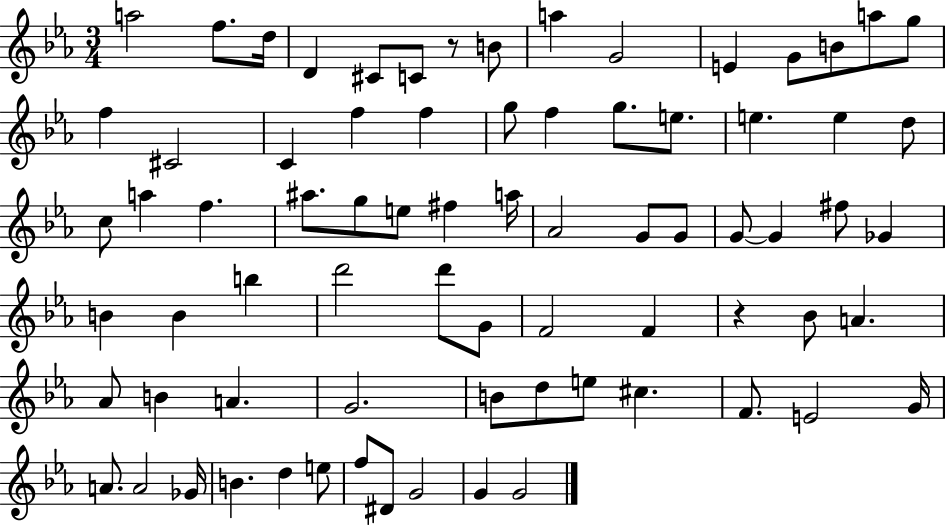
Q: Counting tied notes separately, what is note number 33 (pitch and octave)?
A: F#5